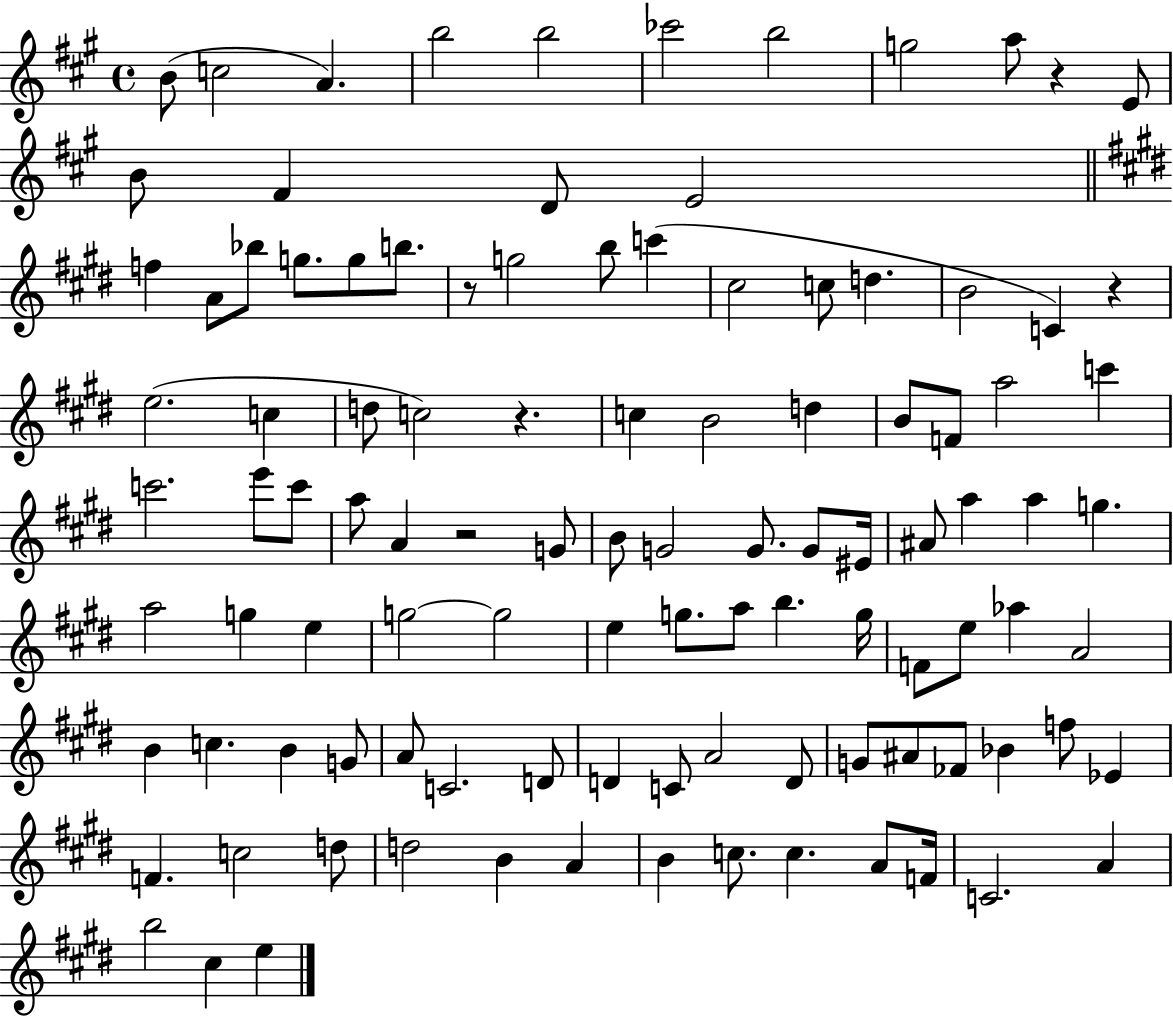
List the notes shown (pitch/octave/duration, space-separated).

B4/e C5/h A4/q. B5/h B5/h Cb6/h B5/h G5/h A5/e R/q E4/e B4/e F#4/q D4/e E4/h F5/q A4/e Bb5/e G5/e. G5/e B5/e. R/e G5/h B5/e C6/q C#5/h C5/e D5/q. B4/h C4/q R/q E5/h. C5/q D5/e C5/h R/q. C5/q B4/h D5/q B4/e F4/e A5/h C6/q C6/h. E6/e C6/e A5/e A4/q R/h G4/e B4/e G4/h G4/e. G4/e E#4/s A#4/e A5/q A5/q G5/q. A5/h G5/q E5/q G5/h G5/h E5/q G5/e. A5/e B5/q. G5/s F4/e E5/e Ab5/q A4/h B4/q C5/q. B4/q G4/e A4/e C4/h. D4/e D4/q C4/e A4/h D4/e G4/e A#4/e Fb4/e Bb4/q F5/e Eb4/q F4/q. C5/h D5/e D5/h B4/q A4/q B4/q C5/e. C5/q. A4/e F4/s C4/h. A4/q B5/h C#5/q E5/q